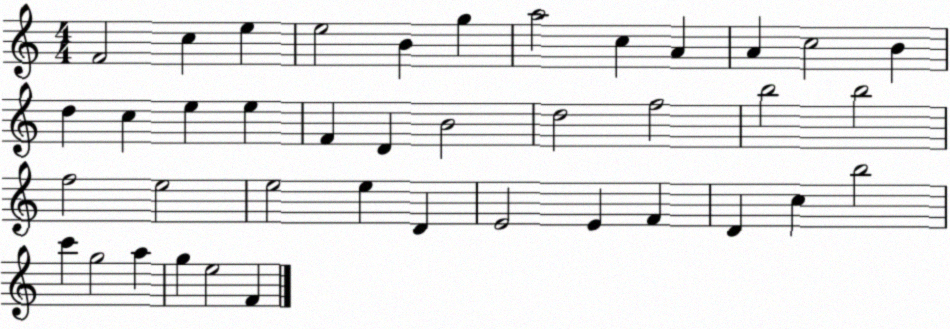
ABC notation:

X:1
T:
M:4/4
L:1/8
K:C
F4 c2 e2 | e4 B2 g2 | a4 c2 A2 | A2 c4 B2 |
d2 c2 e2 e2 | F2 D2 B4 | d4 f4 | b4 b4 |
f4 e4 | e4 e2 D2 | E4 E2 F2 | D2 c2 b4 |
c'2 g4 a2 | g2 e4 F2 |]